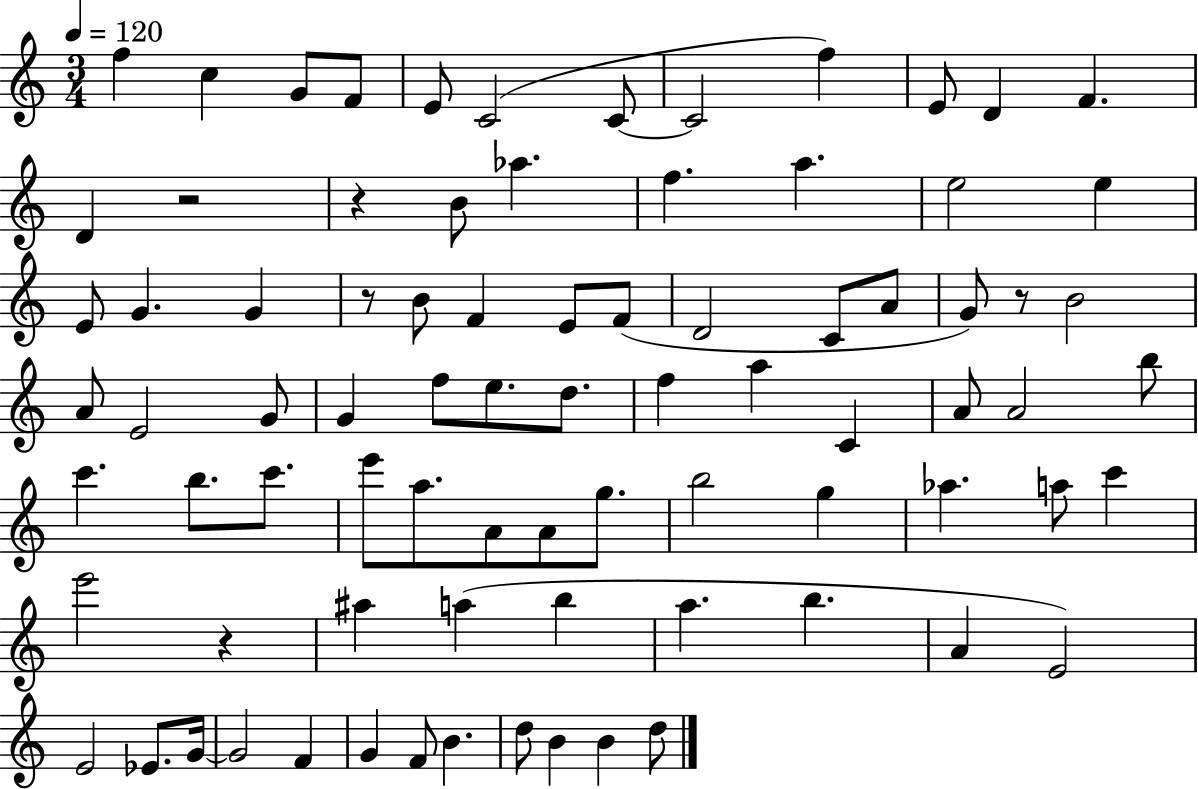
F5/q C5/q G4/e F4/e E4/e C4/h C4/e C4/h F5/q E4/e D4/q F4/q. D4/q R/h R/q B4/e Ab5/q. F5/q. A5/q. E5/h E5/q E4/e G4/q. G4/q R/e B4/e F4/q E4/e F4/e D4/h C4/e A4/e G4/e R/e B4/h A4/e E4/h G4/e G4/q F5/e E5/e. D5/e. F5/q A5/q C4/q A4/e A4/h B5/e C6/q. B5/e. C6/e. E6/e A5/e. A4/e A4/e G5/e. B5/h G5/q Ab5/q. A5/e C6/q E6/h R/q A#5/q A5/q B5/q A5/q. B5/q. A4/q E4/h E4/h Eb4/e. G4/s G4/h F4/q G4/q F4/e B4/q. D5/e B4/q B4/q D5/e